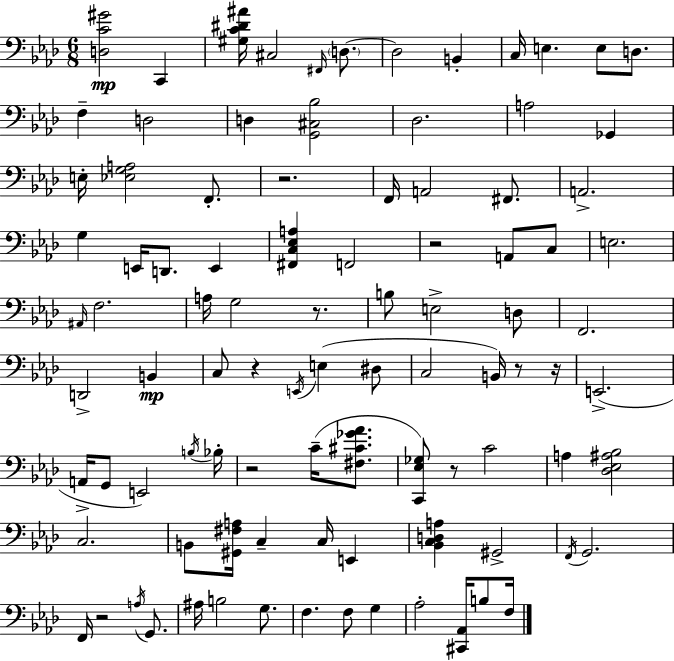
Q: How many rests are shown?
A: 9